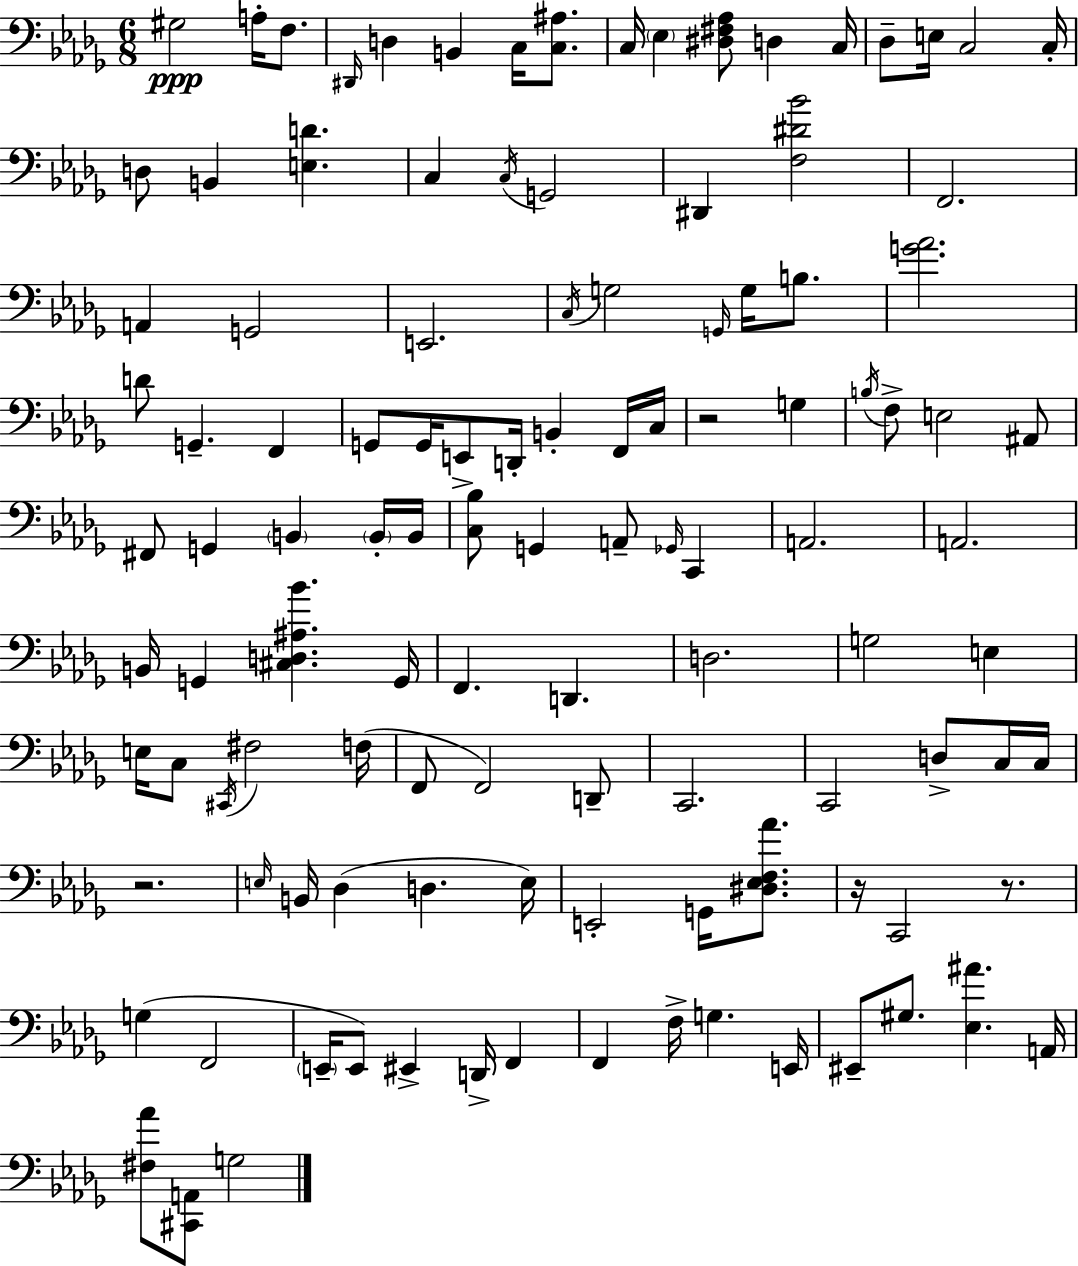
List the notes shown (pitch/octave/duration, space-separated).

G#3/h A3/s F3/e. {D#2/s} D3/q B2/q C3/s [C3,A#3]/e. C3/s Eb3/q [D#3,F#3,Ab3]/e D3/q C3/s Db3/e E3/s C3/h C3/s D3/e B2/q [E3,D4]/q. C3/q {C3/s} G2/h D#2/q [F3,D#4,Bb4]/h F2/h. A2/q G2/h E2/h. {C3/s} G3/h {G2/s} G3/s B3/e. [G4,Ab4]/h. D4/e G2/q. F2/q G2/e G2/s E2/e D2/s B2/q F2/s C3/s R/h G3/q {B3/s} F3/e E3/h A#2/e F#2/e G2/q B2/q B2/s B2/s [C3,Bb3]/e G2/q A2/e {Gb2/s} C2/q A2/h. A2/h. B2/s G2/q [C#3,D3,A#3,Bb4]/q. G2/s F2/q. D2/q. D3/h. G3/h E3/q E3/s C3/e {C#2/s} F#3/h F3/s F2/e F2/h D2/e C2/h. C2/h D3/e C3/s C3/s R/h. {E3/s} B2/s Db3/q D3/q. E3/s E2/h G2/s [D#3,Eb3,F3,Ab4]/e. R/s C2/h R/e. G3/q F2/h E2/s E2/e E#2/q D2/s F2/q F2/q F3/s G3/q. E2/s E#2/e G#3/e. [Eb3,A#4]/q. A2/s [F#3,Ab4]/e [C#2,A2]/e G3/h